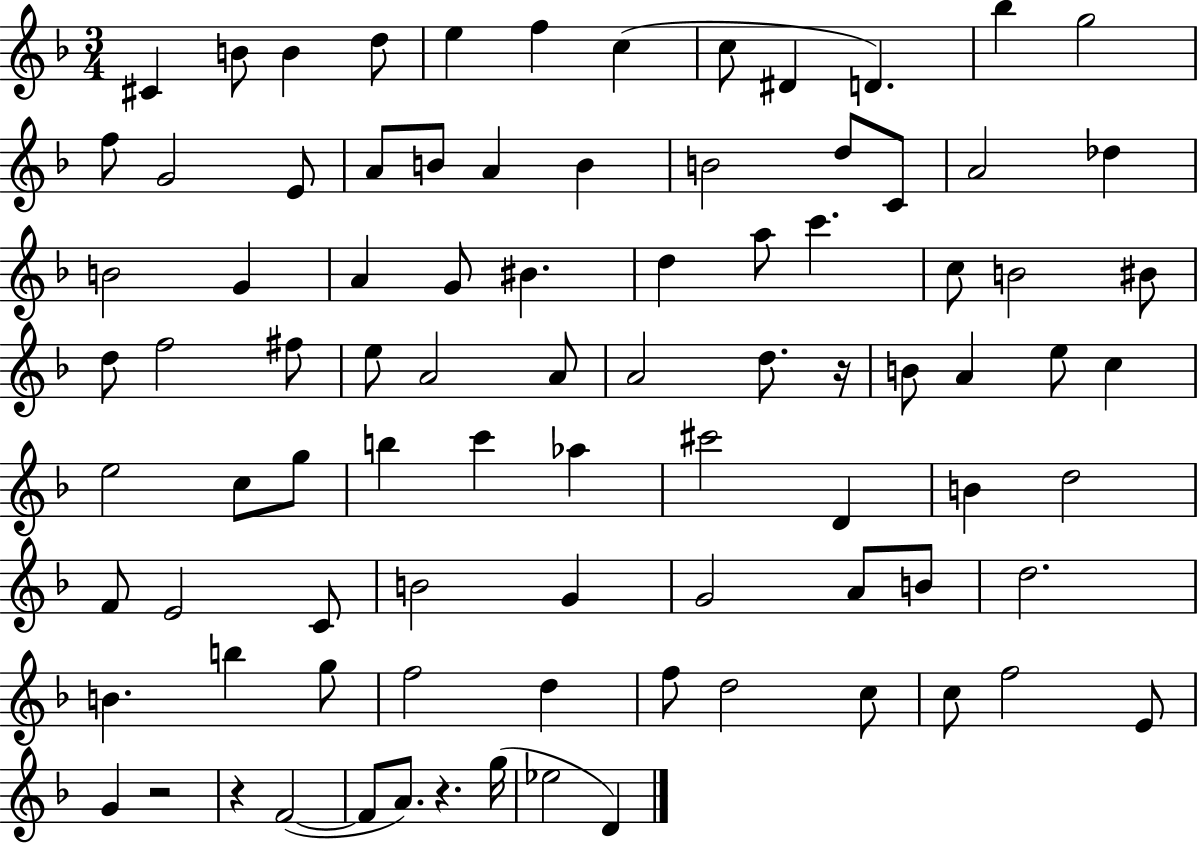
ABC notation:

X:1
T:
M:3/4
L:1/8
K:F
^C2 =B =B2 d | e2 f2 (c2 | c ^D2 =D3) | b2 g4 |
f G4 E | A =B A2 =B2 | =B4 d C | A4 _d2 |
=B4 G2 | A2 G ^B3 | d2 a c'3 | c =B4 ^B |
d f4 ^f | e A4 A | A4 d3/2 z/2 | =B A2 e c2 |
e4 c g | =b2 c'2 _a2 | ^c'4 D2 | =B2 d4 |
F E4 C | =B4 G2 | G4 A =B | d6 |
=B3 =b2 g | f4 d2 | f d4 c | c f4 E |
G2 z4 | z2 (F4- | F A3/2) z3 (g/2 | _e4 D2) |]